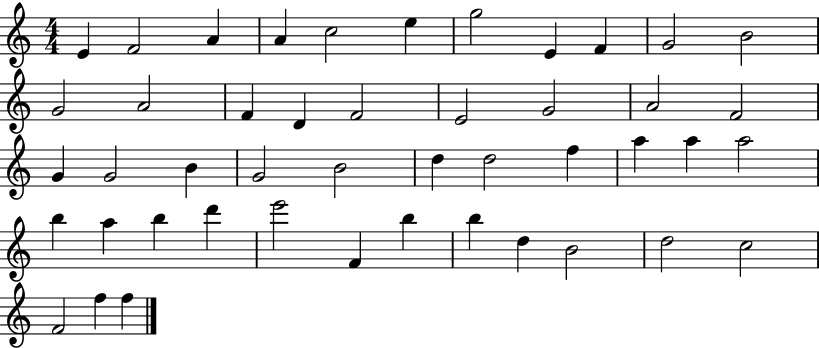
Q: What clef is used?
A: treble